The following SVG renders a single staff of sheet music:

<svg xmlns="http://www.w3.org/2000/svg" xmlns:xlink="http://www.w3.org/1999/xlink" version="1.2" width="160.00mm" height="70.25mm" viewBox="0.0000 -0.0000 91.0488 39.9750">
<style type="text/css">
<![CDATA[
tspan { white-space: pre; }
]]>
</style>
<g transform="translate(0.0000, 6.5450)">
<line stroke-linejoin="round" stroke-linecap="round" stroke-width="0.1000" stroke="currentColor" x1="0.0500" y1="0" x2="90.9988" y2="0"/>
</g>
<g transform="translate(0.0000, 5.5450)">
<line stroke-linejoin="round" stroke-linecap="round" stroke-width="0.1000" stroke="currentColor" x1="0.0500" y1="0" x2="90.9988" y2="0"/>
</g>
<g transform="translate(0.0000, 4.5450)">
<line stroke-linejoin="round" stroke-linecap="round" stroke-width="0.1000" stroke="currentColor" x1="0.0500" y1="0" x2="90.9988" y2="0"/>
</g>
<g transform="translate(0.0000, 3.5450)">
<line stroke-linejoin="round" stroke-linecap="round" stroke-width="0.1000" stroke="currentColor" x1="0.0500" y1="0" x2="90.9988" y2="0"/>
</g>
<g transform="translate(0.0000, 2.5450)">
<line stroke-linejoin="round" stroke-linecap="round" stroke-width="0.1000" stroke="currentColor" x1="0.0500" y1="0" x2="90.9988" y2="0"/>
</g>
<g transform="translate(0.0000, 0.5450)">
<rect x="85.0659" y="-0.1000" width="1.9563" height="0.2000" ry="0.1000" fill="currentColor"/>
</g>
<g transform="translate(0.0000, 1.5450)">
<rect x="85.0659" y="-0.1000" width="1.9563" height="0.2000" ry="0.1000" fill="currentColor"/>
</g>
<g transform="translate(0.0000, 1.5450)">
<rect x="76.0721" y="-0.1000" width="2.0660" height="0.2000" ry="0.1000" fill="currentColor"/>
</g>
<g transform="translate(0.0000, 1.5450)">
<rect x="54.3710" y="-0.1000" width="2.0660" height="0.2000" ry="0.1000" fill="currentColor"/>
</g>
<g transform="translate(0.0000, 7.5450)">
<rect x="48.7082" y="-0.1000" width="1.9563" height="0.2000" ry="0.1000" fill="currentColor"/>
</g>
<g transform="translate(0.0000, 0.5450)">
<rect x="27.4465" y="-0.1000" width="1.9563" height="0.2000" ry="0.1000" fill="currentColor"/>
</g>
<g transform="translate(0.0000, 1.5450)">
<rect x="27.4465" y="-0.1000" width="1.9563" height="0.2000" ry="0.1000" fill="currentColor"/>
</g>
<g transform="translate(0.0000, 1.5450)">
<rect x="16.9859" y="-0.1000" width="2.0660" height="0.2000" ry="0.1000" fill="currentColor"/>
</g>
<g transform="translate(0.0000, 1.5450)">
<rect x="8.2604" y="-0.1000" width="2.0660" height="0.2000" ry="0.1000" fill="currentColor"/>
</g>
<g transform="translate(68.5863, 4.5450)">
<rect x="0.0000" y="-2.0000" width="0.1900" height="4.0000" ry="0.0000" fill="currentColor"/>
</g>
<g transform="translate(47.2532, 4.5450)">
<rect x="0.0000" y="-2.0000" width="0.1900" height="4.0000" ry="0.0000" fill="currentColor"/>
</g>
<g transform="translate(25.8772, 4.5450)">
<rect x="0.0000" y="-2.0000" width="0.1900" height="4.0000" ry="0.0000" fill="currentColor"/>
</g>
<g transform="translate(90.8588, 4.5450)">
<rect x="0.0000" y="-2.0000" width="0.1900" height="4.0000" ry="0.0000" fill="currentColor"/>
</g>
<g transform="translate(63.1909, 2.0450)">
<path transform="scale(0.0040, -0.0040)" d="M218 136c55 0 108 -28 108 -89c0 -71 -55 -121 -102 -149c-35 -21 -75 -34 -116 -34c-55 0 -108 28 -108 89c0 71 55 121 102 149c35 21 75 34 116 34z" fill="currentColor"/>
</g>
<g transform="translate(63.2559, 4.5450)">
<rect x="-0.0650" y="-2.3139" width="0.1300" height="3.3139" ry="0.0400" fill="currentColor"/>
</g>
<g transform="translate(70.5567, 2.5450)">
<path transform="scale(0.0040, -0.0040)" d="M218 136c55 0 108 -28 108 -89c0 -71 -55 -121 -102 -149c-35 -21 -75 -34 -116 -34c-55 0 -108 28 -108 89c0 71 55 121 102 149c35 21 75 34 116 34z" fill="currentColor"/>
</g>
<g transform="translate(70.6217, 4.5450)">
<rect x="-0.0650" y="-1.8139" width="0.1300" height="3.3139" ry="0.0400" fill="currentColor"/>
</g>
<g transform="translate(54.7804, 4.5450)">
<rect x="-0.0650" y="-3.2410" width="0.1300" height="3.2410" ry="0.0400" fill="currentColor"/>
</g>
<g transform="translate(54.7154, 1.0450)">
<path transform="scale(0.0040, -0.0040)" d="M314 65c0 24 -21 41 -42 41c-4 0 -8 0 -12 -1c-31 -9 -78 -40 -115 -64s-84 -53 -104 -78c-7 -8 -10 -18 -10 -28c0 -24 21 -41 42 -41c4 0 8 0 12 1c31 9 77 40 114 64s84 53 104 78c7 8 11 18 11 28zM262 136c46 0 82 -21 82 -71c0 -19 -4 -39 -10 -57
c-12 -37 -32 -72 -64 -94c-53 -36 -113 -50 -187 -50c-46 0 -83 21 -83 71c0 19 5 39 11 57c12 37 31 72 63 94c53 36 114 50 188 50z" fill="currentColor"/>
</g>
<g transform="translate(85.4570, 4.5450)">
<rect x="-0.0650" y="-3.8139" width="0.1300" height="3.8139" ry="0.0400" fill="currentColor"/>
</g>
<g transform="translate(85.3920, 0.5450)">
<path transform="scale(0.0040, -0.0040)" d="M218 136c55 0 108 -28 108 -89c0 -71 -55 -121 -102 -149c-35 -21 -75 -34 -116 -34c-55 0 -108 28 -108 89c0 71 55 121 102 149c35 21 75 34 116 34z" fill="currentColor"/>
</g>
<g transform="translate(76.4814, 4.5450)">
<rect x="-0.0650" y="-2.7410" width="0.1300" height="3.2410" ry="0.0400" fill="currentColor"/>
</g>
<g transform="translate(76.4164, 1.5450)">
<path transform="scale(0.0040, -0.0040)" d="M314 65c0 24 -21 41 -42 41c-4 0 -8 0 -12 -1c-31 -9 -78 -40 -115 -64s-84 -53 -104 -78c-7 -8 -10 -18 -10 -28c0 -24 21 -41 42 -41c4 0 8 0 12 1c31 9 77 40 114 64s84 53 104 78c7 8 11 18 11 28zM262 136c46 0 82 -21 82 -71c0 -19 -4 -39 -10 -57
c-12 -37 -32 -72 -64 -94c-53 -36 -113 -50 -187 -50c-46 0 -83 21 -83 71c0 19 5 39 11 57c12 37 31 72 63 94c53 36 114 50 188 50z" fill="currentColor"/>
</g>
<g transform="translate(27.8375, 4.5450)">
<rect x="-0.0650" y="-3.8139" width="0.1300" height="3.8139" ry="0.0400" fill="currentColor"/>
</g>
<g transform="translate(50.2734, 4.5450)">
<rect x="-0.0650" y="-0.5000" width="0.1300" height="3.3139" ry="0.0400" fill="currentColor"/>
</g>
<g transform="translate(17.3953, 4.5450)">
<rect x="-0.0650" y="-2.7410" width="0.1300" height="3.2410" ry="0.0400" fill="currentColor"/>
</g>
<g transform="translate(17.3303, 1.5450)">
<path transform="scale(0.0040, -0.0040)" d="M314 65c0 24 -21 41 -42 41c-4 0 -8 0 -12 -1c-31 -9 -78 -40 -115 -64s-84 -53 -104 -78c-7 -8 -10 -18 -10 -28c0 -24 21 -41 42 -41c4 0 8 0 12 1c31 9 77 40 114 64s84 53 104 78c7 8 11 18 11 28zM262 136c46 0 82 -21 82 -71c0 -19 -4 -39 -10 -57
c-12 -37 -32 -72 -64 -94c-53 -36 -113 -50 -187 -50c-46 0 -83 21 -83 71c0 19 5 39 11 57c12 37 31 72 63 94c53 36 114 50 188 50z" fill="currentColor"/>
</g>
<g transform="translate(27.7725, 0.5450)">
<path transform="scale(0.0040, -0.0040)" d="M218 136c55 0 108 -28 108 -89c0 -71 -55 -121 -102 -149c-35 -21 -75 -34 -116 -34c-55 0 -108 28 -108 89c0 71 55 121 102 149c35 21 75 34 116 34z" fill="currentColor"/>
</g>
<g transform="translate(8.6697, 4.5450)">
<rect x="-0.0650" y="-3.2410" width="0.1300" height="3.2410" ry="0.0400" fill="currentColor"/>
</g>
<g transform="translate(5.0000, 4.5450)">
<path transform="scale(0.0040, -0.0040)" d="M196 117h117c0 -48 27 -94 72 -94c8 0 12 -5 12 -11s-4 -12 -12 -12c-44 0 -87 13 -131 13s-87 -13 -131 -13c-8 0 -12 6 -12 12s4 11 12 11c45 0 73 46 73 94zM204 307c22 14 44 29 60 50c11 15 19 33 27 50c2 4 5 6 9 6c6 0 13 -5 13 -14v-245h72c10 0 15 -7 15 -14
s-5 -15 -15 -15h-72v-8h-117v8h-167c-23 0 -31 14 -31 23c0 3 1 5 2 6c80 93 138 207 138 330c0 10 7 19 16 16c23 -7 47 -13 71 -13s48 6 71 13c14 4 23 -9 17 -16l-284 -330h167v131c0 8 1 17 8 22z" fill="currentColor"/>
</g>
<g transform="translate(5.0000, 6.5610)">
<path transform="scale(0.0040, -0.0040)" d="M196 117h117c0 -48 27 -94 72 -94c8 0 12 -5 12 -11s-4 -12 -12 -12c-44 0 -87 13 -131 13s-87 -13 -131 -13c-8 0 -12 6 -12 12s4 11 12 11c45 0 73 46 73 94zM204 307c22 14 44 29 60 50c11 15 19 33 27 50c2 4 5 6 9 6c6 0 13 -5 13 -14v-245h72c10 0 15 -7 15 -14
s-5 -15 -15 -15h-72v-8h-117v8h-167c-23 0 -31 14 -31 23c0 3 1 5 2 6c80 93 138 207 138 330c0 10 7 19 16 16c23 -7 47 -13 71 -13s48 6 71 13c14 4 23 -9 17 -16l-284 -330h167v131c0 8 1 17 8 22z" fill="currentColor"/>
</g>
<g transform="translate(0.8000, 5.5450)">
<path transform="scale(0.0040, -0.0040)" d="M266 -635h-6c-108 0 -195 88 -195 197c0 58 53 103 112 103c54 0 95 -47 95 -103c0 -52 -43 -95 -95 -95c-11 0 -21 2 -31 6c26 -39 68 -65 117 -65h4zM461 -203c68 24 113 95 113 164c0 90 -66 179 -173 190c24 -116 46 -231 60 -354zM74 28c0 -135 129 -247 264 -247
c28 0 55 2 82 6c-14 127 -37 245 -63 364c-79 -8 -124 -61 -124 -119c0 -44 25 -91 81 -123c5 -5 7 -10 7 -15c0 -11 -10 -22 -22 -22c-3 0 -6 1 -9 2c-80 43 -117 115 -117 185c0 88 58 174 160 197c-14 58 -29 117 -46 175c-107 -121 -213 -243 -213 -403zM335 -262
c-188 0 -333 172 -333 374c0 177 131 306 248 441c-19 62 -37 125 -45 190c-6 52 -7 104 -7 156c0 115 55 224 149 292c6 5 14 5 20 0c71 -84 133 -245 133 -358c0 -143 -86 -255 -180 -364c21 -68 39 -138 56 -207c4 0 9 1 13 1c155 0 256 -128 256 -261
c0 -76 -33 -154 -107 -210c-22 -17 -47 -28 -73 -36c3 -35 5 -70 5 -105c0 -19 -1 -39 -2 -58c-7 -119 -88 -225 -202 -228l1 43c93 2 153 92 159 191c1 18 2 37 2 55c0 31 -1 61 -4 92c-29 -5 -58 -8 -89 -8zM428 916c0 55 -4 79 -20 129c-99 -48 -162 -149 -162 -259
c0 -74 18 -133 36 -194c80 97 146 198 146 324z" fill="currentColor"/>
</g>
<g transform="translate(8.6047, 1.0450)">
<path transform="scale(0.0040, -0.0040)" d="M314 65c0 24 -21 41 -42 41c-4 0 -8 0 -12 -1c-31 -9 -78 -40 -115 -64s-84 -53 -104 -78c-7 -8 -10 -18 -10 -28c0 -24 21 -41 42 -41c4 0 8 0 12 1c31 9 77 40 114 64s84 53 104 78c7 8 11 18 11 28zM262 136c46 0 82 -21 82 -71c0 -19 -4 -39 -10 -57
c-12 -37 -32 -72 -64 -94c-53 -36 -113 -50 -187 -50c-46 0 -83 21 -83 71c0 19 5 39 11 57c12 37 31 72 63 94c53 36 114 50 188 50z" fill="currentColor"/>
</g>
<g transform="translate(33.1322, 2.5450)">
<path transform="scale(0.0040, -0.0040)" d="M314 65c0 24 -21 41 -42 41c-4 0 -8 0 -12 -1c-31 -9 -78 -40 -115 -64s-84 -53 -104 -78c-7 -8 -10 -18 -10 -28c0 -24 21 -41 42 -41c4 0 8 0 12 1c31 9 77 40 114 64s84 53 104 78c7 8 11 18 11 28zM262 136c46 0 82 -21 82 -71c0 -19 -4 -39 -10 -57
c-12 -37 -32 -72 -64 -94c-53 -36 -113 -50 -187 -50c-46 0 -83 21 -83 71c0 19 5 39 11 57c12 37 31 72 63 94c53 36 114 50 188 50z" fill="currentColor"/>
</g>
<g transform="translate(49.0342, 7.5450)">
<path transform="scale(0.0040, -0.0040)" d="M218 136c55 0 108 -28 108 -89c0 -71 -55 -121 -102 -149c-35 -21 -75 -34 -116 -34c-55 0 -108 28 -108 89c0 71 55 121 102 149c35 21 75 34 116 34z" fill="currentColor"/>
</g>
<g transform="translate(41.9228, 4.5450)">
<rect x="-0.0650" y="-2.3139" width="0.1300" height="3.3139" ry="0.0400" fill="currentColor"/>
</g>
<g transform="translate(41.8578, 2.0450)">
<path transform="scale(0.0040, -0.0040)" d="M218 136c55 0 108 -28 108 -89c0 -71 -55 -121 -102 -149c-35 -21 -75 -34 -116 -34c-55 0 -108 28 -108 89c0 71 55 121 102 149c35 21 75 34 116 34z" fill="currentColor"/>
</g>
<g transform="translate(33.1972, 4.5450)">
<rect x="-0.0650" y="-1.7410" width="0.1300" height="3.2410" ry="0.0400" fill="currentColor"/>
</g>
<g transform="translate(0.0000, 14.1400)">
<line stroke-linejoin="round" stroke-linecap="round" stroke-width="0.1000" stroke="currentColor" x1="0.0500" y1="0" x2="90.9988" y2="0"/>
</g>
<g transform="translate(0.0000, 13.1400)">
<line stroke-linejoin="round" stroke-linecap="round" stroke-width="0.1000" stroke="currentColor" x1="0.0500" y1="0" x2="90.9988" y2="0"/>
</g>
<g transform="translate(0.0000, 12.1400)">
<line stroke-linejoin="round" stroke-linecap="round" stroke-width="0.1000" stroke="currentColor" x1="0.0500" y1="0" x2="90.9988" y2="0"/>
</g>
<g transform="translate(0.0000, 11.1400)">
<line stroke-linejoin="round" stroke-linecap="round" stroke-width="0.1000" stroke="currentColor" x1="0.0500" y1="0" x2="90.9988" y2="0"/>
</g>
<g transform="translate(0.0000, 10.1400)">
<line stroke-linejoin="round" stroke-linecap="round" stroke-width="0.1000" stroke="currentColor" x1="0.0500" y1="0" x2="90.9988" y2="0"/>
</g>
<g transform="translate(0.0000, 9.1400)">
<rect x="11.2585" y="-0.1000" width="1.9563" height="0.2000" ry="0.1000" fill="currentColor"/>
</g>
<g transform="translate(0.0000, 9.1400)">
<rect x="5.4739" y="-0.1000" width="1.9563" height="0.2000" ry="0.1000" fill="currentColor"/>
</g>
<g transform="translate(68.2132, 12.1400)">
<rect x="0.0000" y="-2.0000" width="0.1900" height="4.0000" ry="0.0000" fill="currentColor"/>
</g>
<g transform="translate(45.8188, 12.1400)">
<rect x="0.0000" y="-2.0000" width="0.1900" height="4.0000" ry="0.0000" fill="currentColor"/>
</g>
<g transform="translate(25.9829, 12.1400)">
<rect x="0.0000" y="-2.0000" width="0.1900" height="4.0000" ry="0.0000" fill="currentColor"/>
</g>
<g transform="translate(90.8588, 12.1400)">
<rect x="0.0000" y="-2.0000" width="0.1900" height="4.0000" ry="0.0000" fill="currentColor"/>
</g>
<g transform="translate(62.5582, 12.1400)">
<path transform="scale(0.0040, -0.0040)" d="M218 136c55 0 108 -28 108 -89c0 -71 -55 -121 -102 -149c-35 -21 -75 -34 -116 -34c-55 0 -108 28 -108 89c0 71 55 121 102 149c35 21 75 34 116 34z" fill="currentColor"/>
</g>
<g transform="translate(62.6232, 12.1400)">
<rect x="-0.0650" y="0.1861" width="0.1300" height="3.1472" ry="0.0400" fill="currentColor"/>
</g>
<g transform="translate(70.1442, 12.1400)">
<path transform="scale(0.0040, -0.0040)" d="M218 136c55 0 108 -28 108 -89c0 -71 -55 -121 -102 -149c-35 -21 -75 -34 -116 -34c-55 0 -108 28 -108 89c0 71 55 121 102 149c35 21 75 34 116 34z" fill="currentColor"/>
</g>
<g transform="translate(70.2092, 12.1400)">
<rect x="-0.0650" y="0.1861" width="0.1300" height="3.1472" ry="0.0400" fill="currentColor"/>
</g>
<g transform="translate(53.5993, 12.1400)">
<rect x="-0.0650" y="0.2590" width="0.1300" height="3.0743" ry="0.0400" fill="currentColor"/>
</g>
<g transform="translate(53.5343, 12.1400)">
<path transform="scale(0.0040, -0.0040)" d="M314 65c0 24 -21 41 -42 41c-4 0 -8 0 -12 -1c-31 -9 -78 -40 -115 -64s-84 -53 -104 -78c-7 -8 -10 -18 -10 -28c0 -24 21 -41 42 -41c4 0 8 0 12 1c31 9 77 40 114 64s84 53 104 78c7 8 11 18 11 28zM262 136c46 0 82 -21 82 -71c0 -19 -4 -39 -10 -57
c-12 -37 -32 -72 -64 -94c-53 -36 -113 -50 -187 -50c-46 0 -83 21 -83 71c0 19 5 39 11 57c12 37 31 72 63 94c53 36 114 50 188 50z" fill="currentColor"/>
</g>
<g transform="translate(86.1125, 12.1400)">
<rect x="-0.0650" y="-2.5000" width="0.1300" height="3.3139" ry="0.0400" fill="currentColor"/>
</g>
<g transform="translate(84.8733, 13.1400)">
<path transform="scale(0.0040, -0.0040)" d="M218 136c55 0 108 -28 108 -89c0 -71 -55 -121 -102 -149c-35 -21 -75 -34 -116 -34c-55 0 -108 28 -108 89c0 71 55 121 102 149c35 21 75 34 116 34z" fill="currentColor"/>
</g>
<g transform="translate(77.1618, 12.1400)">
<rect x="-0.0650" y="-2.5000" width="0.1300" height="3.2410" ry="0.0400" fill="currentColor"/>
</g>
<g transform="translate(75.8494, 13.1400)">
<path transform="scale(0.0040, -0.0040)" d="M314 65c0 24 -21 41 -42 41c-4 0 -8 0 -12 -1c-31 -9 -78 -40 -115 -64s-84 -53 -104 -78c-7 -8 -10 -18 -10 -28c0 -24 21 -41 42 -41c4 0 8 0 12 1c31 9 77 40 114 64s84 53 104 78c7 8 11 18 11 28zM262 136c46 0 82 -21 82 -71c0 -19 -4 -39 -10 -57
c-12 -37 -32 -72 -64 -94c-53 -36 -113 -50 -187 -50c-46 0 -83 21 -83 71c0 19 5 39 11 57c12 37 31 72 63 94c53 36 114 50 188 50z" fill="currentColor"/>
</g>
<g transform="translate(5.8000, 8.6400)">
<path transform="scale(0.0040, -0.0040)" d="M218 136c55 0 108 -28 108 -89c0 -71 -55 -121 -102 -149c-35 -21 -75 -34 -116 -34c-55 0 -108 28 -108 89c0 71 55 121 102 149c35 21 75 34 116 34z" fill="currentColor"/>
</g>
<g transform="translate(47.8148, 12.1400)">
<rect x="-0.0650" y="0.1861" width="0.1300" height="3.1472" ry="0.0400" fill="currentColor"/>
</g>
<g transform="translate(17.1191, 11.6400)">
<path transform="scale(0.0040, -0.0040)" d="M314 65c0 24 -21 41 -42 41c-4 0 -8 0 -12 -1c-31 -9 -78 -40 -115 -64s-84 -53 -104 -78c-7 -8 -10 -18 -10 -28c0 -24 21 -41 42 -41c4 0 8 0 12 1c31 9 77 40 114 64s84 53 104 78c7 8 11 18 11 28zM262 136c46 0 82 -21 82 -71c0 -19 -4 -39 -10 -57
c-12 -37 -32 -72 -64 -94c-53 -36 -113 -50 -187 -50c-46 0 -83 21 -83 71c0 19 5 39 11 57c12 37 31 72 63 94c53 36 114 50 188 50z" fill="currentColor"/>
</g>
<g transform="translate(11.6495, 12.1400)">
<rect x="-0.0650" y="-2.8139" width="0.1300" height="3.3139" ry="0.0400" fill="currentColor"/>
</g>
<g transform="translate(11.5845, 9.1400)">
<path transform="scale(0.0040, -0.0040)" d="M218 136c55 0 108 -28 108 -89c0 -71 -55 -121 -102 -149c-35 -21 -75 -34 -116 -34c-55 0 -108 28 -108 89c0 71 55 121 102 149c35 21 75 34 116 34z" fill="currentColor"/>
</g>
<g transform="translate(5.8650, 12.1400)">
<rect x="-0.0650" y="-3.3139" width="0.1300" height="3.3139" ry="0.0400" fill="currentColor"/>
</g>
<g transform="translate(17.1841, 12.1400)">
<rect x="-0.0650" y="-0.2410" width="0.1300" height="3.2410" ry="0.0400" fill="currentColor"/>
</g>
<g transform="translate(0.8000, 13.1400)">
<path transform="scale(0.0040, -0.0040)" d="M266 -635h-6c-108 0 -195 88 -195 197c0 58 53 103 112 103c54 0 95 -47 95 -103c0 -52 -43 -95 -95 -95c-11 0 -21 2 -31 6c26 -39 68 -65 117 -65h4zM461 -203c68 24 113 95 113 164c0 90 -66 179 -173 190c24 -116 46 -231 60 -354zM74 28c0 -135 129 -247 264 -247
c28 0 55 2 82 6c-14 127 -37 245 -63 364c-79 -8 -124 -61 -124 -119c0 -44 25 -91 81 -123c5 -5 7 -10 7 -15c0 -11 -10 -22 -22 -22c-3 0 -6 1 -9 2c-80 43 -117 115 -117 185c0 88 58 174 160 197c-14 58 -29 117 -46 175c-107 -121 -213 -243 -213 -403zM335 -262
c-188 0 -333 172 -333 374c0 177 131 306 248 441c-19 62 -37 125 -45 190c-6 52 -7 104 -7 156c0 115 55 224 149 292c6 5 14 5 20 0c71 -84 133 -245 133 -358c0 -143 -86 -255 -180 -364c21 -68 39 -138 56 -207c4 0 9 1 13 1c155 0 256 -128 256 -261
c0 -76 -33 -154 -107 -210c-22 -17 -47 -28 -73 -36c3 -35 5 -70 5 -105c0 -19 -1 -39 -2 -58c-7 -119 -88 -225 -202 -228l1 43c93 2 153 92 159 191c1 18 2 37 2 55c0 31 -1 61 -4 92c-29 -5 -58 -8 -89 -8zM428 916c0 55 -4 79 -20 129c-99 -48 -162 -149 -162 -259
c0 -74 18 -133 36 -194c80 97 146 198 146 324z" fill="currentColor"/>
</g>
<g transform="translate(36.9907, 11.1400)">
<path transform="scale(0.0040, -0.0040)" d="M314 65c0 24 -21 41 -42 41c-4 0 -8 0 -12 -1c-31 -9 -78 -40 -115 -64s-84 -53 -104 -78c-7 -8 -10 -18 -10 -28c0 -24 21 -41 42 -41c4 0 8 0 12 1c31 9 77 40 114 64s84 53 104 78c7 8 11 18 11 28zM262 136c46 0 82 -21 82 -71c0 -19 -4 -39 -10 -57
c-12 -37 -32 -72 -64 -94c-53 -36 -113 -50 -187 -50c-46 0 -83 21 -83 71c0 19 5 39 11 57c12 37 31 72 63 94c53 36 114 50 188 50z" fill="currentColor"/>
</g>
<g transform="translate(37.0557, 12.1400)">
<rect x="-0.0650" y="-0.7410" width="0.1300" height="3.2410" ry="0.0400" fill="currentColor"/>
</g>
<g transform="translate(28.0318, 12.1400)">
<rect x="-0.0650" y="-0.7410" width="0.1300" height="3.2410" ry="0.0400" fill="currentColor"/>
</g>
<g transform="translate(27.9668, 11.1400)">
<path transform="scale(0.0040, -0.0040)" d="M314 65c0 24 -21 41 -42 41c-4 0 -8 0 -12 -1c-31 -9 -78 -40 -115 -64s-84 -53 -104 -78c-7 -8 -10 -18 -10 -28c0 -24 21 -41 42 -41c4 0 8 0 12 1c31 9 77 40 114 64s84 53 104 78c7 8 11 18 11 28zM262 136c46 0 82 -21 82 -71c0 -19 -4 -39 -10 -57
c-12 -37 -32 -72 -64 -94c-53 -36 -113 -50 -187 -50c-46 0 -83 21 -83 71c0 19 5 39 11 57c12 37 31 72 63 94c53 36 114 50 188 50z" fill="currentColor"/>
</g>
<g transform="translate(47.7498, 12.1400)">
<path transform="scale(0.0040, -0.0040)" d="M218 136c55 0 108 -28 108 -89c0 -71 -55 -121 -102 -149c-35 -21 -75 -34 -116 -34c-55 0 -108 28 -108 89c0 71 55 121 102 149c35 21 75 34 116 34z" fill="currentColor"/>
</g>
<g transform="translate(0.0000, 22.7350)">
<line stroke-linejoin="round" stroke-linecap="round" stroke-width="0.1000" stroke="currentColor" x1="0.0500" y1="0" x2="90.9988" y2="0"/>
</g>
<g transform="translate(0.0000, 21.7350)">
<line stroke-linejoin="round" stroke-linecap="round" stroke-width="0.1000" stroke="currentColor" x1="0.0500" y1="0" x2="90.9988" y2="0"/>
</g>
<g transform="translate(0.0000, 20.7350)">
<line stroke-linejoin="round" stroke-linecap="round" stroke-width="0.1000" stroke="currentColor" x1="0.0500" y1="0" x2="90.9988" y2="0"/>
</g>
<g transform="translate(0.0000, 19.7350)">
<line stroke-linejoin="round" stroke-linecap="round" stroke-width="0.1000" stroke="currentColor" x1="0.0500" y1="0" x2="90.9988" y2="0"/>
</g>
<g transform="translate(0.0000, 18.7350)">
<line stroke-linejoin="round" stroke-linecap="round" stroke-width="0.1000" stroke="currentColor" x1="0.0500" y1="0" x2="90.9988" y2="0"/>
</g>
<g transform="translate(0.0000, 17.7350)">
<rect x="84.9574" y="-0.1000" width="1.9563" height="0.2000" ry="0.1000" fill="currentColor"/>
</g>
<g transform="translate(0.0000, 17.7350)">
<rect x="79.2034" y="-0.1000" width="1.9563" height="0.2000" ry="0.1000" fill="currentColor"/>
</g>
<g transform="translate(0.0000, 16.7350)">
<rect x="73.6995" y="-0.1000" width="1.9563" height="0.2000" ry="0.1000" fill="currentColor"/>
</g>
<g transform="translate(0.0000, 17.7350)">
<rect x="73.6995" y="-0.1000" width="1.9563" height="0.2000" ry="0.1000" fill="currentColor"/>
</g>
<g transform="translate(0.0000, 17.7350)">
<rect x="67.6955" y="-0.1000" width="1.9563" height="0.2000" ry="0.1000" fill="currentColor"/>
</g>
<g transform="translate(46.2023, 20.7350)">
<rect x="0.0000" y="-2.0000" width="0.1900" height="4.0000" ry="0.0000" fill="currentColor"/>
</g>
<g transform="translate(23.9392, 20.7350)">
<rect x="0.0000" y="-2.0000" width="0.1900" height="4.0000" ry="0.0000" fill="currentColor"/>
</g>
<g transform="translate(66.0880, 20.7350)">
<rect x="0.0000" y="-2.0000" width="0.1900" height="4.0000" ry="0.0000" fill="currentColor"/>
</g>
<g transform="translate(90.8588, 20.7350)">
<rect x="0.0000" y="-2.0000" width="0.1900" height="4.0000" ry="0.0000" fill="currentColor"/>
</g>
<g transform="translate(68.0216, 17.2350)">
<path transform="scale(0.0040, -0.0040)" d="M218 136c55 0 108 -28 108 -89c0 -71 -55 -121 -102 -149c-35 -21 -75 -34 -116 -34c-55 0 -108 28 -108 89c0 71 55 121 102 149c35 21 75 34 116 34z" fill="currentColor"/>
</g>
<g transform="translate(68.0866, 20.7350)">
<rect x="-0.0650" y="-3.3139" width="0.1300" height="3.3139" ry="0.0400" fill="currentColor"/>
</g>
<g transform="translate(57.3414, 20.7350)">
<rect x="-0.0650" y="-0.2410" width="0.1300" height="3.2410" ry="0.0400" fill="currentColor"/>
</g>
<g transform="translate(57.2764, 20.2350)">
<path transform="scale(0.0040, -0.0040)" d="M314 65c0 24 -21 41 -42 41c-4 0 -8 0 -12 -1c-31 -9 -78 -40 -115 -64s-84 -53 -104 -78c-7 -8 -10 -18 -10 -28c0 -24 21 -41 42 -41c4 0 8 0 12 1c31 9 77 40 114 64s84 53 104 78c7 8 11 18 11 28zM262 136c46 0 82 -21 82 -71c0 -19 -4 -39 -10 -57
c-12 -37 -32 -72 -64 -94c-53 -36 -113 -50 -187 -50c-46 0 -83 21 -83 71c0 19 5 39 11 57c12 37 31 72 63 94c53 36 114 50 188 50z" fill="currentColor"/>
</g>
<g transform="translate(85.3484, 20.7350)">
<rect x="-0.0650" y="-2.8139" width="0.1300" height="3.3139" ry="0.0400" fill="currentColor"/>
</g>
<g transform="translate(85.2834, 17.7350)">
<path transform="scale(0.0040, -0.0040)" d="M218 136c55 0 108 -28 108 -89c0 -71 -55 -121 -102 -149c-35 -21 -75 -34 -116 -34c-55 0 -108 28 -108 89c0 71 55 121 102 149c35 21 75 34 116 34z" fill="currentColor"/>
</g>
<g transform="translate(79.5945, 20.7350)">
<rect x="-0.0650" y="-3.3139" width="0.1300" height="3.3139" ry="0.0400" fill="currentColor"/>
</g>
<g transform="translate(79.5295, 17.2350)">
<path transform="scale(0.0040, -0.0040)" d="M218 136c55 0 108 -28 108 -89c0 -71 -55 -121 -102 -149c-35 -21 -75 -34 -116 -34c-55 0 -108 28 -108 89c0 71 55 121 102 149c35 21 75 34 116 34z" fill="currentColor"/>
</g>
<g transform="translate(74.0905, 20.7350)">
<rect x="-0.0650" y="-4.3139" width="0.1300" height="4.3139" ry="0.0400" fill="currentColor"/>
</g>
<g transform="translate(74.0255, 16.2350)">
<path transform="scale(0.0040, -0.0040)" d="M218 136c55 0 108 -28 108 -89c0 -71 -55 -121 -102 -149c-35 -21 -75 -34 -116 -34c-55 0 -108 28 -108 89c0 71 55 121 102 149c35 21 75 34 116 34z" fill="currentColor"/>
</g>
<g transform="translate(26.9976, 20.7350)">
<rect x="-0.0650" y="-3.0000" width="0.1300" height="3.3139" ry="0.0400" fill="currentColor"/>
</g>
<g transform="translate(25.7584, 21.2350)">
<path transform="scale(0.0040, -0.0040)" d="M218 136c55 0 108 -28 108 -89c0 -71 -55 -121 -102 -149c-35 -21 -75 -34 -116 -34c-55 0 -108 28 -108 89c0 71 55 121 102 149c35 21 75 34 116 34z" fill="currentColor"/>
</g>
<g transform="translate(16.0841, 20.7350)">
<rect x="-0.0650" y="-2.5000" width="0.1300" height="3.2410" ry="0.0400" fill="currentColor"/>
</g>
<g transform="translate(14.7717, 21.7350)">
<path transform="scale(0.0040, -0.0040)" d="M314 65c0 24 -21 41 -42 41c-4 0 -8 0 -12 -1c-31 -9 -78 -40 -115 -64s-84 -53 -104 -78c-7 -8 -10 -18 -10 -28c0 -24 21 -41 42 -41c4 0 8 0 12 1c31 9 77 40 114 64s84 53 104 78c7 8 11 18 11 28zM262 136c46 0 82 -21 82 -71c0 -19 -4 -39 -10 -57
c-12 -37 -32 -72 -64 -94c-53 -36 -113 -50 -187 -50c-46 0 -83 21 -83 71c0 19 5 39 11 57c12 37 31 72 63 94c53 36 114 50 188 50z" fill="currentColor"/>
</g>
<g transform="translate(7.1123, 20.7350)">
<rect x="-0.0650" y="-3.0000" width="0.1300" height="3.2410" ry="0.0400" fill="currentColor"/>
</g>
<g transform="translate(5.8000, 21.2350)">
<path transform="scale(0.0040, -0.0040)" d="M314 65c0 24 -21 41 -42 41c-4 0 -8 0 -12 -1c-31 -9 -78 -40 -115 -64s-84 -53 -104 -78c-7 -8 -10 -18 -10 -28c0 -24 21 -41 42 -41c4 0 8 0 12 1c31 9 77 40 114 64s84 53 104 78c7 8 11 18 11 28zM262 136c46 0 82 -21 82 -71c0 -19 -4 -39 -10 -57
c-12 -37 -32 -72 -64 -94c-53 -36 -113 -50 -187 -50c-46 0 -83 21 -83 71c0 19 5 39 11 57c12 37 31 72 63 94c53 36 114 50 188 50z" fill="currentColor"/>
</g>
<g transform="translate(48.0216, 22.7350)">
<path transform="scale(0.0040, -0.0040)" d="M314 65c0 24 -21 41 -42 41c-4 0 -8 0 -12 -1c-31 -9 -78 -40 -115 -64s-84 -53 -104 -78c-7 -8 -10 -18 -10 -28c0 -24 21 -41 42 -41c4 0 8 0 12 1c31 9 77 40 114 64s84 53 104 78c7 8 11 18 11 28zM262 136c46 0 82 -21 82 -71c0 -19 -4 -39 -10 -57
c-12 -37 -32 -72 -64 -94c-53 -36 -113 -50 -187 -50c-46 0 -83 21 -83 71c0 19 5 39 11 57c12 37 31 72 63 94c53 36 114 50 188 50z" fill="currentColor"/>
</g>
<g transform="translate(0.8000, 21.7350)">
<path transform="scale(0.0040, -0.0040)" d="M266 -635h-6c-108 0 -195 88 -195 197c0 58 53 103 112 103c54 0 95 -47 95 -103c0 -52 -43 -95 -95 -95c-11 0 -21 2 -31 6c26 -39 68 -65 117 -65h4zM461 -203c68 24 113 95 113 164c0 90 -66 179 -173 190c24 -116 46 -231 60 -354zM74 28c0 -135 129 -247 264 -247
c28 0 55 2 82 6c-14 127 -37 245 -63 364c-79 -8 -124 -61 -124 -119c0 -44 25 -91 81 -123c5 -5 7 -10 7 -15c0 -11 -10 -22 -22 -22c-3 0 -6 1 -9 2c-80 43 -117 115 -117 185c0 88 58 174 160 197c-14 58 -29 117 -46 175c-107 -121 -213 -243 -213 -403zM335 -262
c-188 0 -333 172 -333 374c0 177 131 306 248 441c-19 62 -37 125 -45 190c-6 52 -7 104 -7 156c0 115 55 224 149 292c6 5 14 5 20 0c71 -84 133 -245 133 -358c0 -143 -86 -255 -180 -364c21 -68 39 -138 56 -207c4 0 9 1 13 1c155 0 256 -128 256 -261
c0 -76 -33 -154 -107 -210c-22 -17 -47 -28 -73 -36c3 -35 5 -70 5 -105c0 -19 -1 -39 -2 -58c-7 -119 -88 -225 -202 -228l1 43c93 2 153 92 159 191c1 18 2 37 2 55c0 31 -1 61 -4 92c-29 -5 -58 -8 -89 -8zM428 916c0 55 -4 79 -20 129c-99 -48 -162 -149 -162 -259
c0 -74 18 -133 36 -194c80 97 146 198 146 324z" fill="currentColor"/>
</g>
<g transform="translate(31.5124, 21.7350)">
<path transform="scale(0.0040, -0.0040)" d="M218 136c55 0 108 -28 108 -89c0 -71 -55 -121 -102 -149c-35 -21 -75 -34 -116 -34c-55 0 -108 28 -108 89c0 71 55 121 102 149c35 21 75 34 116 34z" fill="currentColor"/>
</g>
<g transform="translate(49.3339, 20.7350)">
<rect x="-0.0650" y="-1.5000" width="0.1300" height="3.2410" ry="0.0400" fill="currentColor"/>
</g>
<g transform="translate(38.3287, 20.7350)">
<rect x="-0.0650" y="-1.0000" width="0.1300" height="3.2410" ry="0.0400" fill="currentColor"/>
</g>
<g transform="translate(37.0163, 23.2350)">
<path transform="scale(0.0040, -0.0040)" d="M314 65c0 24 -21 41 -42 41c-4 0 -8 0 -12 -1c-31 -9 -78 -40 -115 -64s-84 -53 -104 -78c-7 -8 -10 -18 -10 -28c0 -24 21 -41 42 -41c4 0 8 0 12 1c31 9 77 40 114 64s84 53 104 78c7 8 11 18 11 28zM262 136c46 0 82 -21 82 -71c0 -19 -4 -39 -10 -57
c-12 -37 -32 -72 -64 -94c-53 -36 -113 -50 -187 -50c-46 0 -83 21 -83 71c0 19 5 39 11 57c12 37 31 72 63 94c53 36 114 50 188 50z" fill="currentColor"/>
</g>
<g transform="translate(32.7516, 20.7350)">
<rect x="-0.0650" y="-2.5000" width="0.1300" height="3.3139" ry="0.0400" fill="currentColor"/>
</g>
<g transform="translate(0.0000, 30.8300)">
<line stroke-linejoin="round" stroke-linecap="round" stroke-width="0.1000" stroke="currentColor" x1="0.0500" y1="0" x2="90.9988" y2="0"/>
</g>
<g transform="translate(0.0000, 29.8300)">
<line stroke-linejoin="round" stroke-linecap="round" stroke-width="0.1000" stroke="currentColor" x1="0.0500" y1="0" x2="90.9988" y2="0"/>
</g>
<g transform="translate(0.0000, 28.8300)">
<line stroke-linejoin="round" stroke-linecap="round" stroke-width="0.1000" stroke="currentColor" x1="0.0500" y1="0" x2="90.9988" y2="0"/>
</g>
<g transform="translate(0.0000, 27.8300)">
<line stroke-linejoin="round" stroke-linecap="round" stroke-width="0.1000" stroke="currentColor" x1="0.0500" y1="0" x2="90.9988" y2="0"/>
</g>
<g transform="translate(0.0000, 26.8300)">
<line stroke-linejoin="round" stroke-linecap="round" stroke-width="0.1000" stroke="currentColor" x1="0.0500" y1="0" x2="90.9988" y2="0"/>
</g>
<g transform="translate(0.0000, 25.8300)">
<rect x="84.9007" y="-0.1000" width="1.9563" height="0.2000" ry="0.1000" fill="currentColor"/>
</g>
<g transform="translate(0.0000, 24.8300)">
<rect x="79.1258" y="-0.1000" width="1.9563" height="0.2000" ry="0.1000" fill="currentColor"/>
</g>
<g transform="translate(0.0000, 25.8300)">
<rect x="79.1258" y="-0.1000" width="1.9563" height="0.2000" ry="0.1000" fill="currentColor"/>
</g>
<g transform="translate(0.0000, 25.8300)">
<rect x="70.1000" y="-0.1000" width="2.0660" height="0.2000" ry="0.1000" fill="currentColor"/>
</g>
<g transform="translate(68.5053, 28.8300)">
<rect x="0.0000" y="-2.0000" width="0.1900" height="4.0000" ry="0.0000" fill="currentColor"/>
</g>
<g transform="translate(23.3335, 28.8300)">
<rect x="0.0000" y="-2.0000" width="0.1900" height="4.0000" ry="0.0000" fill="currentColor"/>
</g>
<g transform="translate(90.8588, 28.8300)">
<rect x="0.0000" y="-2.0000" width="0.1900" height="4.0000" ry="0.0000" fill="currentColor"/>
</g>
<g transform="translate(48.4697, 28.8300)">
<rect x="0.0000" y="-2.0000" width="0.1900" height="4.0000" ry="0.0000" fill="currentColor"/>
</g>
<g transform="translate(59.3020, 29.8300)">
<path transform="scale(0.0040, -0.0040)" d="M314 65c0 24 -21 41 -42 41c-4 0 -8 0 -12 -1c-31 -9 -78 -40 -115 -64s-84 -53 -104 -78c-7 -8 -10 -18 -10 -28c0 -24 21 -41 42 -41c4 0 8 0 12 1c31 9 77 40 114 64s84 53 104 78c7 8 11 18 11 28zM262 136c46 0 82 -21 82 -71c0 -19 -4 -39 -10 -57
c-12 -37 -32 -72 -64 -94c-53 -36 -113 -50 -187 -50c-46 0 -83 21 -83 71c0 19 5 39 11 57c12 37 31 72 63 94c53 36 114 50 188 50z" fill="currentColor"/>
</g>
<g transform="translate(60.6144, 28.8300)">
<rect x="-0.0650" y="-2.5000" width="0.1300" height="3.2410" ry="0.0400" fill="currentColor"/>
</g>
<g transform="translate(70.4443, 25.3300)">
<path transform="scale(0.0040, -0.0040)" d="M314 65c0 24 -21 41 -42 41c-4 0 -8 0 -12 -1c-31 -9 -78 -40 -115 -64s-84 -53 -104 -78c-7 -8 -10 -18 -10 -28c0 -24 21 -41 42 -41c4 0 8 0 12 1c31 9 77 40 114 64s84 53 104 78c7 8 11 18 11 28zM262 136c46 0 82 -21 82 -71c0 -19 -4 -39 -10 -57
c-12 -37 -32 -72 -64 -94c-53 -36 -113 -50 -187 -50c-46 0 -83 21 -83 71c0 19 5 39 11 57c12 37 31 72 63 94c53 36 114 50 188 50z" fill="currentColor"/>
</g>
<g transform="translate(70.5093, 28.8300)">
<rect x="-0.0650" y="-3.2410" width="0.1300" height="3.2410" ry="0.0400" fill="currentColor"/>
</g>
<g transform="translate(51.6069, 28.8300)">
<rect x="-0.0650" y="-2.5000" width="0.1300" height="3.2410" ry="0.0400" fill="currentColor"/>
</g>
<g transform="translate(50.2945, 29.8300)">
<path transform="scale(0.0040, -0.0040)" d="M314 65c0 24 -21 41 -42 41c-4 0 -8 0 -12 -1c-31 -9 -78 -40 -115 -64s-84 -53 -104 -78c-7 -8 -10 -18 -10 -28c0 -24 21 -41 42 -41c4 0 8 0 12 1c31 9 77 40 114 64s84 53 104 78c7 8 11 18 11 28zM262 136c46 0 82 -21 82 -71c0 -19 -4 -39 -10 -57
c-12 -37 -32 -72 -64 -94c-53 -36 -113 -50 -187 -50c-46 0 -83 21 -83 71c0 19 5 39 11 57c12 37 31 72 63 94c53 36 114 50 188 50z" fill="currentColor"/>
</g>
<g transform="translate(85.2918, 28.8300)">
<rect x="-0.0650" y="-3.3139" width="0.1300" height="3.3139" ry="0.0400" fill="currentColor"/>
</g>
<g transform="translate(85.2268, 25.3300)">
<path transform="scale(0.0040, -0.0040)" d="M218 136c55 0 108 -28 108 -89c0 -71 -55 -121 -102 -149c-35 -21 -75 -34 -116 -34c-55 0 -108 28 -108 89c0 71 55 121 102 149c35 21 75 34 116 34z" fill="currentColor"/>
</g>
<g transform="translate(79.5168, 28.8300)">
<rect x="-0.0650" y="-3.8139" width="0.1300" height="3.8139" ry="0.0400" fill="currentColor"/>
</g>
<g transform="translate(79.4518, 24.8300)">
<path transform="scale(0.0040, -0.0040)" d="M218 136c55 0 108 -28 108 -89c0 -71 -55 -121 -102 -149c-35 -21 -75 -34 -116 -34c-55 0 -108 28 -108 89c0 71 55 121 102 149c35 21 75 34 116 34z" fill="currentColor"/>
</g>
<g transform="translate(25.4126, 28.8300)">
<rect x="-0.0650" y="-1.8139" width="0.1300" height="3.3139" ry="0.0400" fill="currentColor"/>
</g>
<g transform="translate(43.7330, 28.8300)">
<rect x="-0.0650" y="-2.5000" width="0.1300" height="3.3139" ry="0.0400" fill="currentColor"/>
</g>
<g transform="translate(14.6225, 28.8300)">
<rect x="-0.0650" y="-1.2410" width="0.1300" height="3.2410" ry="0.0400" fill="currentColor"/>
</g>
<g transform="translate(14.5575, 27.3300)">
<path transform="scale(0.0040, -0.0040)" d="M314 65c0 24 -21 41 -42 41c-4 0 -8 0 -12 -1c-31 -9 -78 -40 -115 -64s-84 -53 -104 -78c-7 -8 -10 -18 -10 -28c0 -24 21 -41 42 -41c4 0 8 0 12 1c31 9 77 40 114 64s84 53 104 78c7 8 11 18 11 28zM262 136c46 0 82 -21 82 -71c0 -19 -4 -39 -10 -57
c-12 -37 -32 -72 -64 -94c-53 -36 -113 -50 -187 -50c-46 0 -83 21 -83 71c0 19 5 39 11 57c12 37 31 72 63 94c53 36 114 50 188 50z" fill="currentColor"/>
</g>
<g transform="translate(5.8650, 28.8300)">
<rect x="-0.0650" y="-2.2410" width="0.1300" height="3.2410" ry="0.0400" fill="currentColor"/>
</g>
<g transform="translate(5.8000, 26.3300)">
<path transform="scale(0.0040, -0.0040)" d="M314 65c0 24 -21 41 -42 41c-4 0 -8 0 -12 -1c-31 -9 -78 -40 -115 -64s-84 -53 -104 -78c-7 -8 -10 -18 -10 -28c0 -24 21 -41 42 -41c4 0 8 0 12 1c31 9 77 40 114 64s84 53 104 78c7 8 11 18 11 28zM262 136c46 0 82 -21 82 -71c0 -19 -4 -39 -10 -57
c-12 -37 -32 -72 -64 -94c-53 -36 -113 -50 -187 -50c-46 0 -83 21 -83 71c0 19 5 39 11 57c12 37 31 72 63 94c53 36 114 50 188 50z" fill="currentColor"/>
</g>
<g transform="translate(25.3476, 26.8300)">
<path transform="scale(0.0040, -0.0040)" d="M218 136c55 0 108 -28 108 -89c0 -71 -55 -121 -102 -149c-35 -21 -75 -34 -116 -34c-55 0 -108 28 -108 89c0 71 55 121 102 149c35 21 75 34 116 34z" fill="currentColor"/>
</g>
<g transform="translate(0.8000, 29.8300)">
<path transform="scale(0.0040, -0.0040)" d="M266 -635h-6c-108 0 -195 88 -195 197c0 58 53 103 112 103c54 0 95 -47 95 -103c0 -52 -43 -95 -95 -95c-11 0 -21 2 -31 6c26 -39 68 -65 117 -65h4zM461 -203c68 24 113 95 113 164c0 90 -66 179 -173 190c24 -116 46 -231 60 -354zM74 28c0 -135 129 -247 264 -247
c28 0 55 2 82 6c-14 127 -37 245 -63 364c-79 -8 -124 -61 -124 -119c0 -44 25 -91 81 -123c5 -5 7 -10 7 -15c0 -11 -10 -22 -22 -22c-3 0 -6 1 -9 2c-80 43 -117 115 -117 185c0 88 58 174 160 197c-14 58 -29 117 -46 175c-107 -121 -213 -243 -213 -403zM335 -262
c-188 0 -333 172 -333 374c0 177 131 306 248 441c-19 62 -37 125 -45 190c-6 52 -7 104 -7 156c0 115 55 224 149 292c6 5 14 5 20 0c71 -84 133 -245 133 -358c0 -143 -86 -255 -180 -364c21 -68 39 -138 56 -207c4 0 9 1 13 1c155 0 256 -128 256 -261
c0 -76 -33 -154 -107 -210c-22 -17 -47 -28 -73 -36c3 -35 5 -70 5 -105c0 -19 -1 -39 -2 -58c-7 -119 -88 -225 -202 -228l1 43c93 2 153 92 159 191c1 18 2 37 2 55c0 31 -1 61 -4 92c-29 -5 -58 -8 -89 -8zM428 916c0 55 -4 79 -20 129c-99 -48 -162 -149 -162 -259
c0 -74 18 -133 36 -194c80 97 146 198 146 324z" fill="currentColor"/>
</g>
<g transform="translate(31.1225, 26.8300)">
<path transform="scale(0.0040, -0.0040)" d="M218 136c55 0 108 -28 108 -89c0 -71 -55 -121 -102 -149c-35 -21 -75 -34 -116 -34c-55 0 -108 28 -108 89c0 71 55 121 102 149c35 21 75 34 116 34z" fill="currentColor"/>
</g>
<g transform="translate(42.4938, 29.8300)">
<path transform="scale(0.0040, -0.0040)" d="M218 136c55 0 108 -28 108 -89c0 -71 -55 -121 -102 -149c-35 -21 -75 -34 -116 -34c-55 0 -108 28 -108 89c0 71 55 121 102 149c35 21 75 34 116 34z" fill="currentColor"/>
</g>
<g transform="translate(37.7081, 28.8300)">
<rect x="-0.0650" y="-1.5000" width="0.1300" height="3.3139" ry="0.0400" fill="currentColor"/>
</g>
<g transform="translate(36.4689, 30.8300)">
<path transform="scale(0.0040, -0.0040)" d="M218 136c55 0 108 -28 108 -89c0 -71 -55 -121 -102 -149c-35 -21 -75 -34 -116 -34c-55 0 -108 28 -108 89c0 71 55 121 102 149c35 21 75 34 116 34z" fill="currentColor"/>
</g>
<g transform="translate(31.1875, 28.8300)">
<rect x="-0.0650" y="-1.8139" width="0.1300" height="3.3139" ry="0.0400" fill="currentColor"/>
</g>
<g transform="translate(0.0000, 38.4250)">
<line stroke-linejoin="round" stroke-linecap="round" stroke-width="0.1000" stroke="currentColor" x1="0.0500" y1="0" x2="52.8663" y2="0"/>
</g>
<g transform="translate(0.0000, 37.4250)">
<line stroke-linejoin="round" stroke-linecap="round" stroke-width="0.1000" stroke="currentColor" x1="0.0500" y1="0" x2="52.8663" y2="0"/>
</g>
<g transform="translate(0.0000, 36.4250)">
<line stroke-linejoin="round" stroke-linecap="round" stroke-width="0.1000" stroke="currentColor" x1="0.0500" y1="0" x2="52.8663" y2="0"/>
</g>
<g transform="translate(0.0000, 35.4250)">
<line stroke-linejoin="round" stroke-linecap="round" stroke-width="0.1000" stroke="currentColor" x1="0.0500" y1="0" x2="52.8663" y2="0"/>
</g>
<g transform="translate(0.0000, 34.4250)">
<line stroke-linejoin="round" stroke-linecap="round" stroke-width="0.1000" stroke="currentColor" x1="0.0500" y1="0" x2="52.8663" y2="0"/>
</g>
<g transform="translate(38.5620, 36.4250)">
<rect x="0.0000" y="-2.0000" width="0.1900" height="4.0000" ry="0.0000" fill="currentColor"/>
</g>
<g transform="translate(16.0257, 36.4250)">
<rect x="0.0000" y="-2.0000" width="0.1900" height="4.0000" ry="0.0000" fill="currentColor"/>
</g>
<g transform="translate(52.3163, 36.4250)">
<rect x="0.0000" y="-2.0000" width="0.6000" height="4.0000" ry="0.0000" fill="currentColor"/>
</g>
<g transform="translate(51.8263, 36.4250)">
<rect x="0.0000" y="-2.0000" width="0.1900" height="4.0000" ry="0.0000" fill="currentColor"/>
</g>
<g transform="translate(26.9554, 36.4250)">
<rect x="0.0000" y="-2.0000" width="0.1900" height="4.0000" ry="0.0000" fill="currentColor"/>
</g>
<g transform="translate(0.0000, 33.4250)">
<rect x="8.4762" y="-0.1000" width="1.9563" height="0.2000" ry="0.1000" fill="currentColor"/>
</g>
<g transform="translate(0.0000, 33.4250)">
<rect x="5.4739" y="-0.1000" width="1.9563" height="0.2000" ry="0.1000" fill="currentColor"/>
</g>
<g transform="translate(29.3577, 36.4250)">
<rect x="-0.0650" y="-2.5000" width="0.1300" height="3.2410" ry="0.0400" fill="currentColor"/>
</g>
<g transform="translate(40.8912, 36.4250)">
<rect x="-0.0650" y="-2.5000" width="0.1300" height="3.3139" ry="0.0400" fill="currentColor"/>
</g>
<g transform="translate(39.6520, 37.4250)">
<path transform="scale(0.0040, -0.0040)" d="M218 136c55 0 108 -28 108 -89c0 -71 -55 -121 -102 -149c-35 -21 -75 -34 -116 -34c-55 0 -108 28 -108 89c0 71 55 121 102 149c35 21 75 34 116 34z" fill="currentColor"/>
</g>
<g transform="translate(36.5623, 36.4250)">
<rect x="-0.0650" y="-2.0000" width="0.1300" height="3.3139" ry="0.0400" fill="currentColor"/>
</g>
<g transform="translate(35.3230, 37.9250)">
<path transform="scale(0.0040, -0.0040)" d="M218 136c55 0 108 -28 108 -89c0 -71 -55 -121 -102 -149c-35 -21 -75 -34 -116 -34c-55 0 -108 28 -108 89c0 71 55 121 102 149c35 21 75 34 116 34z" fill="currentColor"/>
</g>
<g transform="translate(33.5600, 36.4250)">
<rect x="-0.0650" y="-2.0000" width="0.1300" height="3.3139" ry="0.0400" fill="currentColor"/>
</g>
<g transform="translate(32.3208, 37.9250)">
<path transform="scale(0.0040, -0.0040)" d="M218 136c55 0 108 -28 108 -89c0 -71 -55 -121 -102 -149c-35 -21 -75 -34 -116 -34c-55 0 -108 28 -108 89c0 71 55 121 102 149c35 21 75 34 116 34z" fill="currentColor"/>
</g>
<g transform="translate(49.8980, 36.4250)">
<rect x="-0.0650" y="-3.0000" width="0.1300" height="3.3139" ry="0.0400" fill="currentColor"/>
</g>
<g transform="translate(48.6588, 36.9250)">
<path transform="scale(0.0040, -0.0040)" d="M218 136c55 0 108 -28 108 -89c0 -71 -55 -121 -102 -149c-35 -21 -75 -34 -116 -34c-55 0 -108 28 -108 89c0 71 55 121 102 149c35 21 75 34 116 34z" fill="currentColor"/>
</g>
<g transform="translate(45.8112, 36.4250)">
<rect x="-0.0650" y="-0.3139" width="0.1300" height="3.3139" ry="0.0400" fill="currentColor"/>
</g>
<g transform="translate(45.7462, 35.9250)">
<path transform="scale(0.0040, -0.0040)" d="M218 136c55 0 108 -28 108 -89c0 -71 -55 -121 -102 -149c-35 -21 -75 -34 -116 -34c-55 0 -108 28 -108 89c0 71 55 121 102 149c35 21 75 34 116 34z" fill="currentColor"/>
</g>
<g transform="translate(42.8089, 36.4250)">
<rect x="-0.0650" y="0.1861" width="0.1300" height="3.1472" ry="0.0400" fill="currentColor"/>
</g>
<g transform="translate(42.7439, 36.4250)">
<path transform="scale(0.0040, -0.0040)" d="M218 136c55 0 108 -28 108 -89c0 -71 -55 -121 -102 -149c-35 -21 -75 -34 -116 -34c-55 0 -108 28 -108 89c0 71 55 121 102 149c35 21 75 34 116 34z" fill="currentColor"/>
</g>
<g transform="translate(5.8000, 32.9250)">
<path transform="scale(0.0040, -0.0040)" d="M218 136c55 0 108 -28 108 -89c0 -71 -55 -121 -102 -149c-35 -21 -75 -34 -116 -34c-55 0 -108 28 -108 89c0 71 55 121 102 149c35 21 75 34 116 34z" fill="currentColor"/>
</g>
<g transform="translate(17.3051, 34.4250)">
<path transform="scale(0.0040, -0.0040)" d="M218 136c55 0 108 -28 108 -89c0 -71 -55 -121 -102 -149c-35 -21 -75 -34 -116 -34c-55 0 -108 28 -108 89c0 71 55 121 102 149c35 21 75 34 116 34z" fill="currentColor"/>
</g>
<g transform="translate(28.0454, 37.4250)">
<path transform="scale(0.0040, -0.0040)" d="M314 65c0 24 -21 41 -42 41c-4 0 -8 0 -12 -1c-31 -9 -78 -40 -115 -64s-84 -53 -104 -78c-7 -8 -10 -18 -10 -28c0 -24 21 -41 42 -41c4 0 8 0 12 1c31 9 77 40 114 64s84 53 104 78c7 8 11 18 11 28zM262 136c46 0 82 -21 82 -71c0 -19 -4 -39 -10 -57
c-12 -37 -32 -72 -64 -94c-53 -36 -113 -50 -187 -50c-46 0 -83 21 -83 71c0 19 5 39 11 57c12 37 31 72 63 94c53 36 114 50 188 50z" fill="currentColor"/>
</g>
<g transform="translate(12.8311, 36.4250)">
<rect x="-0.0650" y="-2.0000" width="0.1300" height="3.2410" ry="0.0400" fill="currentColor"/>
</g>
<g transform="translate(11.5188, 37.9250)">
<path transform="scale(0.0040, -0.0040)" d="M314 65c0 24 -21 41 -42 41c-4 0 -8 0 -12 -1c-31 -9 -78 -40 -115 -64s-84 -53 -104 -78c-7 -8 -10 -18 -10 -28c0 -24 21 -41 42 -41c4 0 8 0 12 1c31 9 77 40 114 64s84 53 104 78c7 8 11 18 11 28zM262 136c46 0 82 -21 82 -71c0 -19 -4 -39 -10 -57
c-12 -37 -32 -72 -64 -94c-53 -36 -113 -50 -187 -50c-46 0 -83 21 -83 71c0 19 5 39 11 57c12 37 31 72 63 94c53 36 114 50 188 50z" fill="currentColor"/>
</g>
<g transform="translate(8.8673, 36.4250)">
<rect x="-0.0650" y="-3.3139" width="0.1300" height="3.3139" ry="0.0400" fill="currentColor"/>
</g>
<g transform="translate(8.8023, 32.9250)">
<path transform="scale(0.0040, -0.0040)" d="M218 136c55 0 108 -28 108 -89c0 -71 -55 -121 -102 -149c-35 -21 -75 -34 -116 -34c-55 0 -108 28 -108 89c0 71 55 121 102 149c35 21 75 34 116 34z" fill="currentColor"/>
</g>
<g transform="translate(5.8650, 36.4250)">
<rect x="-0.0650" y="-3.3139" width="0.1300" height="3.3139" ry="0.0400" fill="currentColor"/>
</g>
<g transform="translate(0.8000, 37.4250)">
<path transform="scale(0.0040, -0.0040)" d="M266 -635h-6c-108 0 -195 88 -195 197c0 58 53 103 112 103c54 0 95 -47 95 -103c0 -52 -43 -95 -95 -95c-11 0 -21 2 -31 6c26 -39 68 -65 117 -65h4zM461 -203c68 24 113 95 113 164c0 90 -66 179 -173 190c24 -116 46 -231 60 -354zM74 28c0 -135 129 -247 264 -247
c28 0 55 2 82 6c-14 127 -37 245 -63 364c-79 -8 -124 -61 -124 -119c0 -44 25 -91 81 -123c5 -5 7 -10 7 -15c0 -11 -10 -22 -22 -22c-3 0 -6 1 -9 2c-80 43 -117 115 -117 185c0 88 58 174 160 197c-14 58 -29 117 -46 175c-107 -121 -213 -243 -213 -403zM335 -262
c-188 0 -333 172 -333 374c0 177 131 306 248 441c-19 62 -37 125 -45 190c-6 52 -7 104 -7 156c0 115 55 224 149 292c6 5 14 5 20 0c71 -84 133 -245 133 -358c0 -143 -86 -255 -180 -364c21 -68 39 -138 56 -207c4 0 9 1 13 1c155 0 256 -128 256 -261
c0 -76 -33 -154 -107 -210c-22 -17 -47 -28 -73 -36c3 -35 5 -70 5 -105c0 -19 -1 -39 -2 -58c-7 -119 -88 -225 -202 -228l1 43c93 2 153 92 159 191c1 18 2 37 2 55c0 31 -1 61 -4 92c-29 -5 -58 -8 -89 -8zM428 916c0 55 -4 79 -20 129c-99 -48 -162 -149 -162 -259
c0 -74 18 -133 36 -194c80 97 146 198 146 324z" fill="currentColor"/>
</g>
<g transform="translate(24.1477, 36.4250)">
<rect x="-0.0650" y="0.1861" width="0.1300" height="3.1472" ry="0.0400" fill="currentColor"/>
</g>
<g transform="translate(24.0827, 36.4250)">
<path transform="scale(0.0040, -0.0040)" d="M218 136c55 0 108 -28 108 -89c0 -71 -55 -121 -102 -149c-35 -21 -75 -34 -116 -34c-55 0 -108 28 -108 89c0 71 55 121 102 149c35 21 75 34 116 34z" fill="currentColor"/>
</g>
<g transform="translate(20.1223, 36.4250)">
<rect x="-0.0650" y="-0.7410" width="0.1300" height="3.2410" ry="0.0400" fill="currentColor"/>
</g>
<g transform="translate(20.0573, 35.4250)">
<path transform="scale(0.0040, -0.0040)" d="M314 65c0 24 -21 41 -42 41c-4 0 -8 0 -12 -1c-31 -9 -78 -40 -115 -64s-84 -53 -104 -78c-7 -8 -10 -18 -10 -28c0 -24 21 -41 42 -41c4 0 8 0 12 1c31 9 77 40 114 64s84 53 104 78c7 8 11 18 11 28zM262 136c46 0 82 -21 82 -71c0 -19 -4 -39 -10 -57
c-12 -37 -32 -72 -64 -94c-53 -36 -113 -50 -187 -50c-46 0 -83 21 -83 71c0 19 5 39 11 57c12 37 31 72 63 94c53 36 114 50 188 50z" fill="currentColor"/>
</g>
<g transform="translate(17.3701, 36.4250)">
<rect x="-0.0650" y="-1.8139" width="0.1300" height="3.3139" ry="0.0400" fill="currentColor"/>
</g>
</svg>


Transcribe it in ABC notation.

X:1
T:
M:4/4
L:1/8
K:C
b4 a4 | c'2 f4 g2 | C2 b4 g2 | f2 a4 c'2 |
b2 a2 c4 | d4 d4 | B2 B4 B2 | B2 G4 G2 |
A4 G4 | A2 G2 D4 | E4 c4 | b2 d'2 b2 a2 |
g4 e4 | f2 f2 E2 G2 | G4 G4 | b4 c'2 b2 |
b2 b2 F4 | f2 d4 B2 | G4 F2 F2 | G2 B2 c2 A2 |]